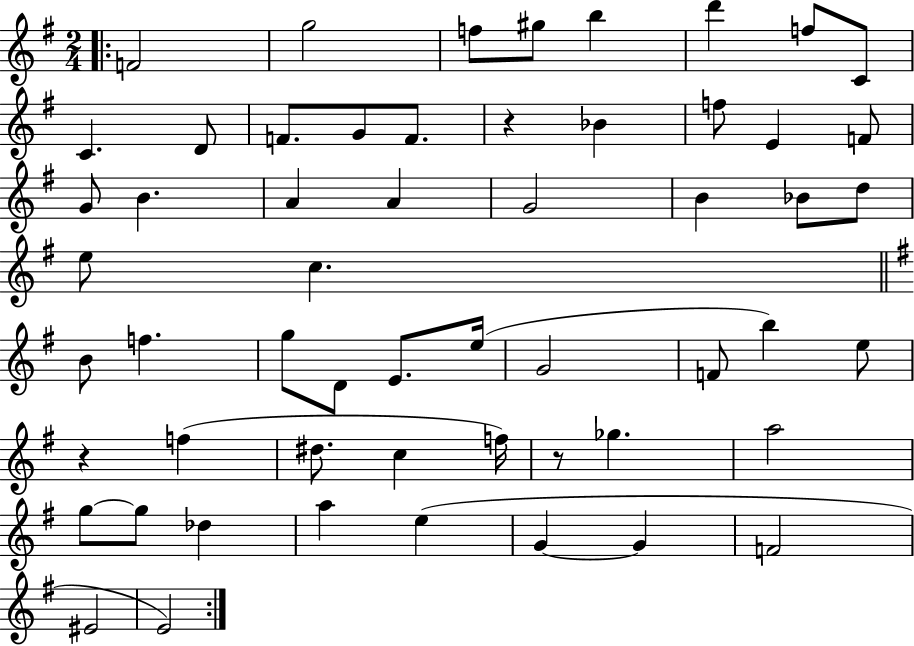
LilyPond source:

{
  \clef treble
  \numericTimeSignature
  \time 2/4
  \key g \major
  \repeat volta 2 { \bar ".|:" f'2 | g''2 | f''8 gis''8 b''4 | d'''4 f''8 c'8 | \break c'4. d'8 | f'8. g'8 f'8. | r4 bes'4 | f''8 e'4 f'8 | \break g'8 b'4. | a'4 a'4 | g'2 | b'4 bes'8 d''8 | \break e''8 c''4. | \bar "||" \break \key e \minor b'8 f''4. | g''8 d'8 e'8. e''16( | g'2 | f'8 b''4) e''8 | \break r4 f''4( | dis''8. c''4 f''16) | r8 ges''4. | a''2 | \break g''8~ g''8 des''4 | a''4 e''4( | g'4~ g'4 | f'2 | \break eis'2 | e'2) | }
}